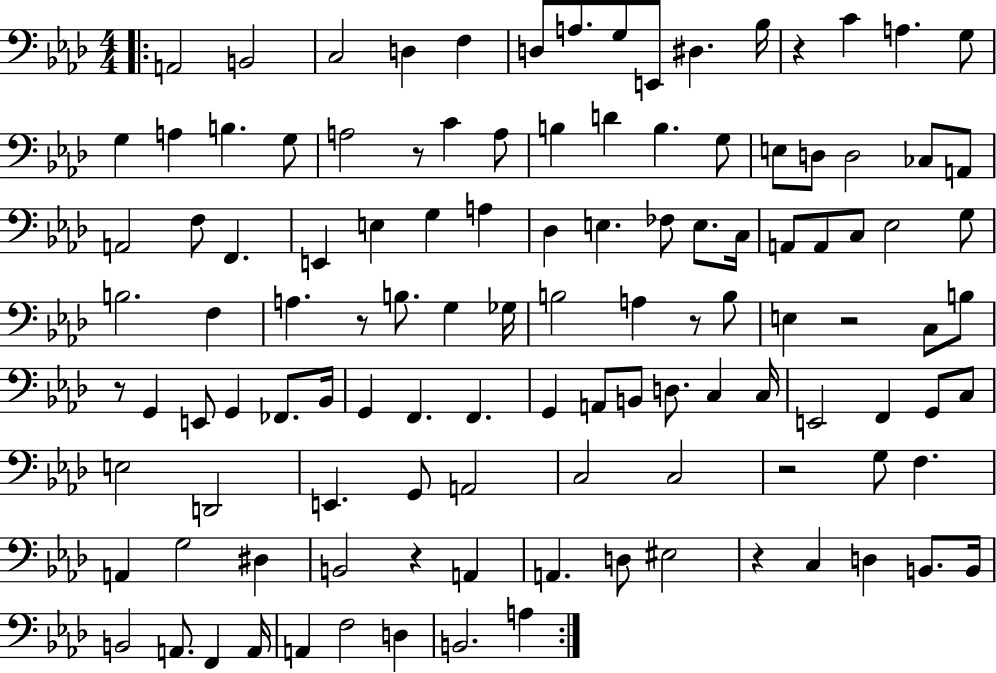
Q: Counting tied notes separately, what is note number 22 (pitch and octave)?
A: B3